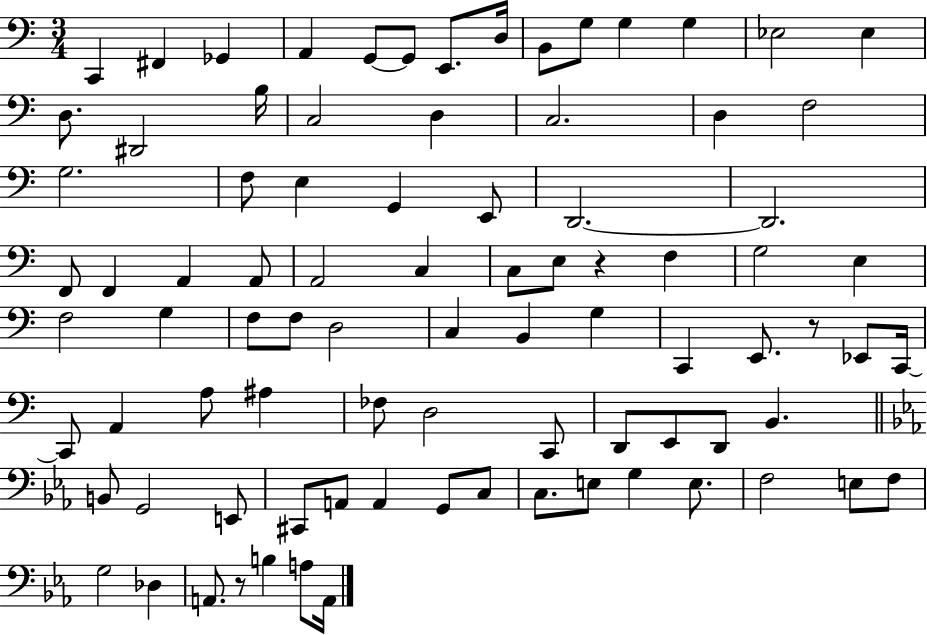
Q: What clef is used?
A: bass